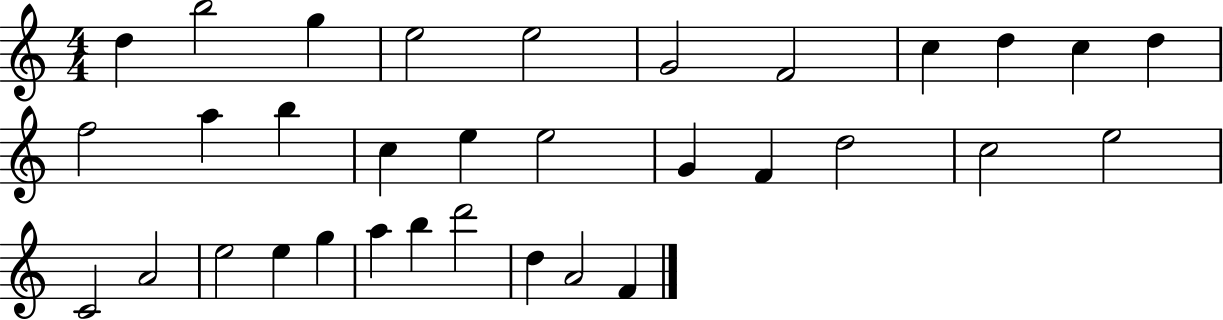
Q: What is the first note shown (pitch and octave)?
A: D5